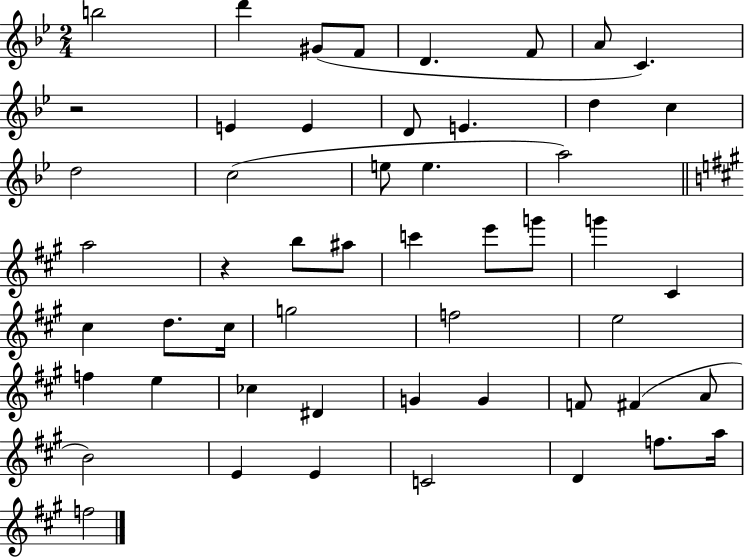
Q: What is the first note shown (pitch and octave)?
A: B5